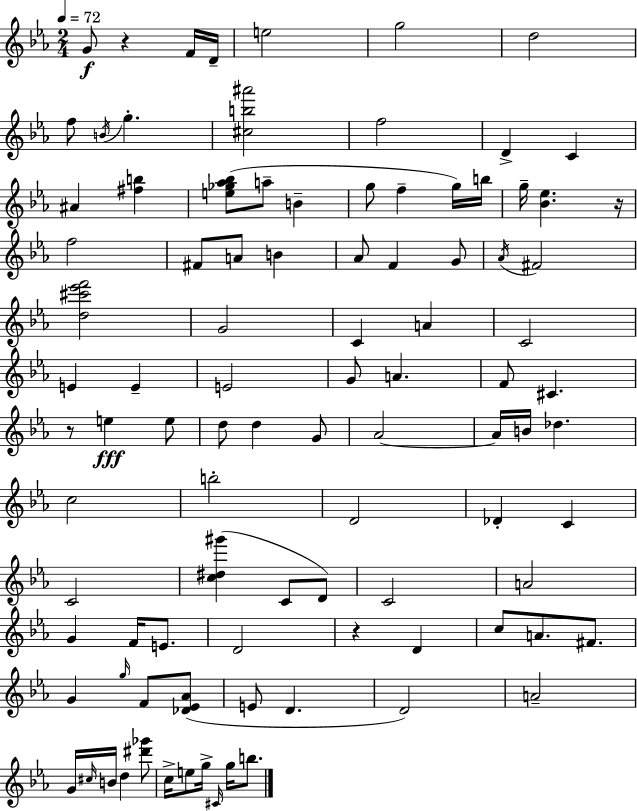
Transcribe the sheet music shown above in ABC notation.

X:1
T:
M:2/4
L:1/8
Q:1/4=72
K:Eb
!f!G z2 F/2 !tenuto!D/2 | =e4 | g4 | d4 |
f {/=B/2} .g3 | [^c=b^a']4 | f4 | !accent!D2 C2 |
^A2 [^f=b]2 | ([=e_gab] !tenuto!=a !tenuto!=B2 | g !tenuto!f2 g/2) =b/2 | !tenuto!g/2 [Be]3 z/2 |
f4 | ^F =A =B2 | A F2 G | {/A/2} ^F4 |
[d^c'e'f']4 | G4 | C2 =A2 | C4 |
=E2 !tenuto!=E2 | =E4 | G =A3 | F ^C3 |
z !fff!=e2 =e | d d2 G | A4- | A/2 =B/2 _d3 |
c4 | .=b4 | D4 | ._D2 C2 |
C4 | ([c^d^g']2 C =D) | C4 | =A4 |
G2 F/2 =E3/2 | D4 | z2 D2 | c =A3/2 ^F3/2 |
G2 {g/2} F ([_DEA] | =E D3 | D4) | !tenuto!=A4 |
G/2 {^c/2} =B/2 d2 [^d'_g'] | !accent!c/2 =e !accent!g/2 {^C/2} g/2 =b3/2 |]